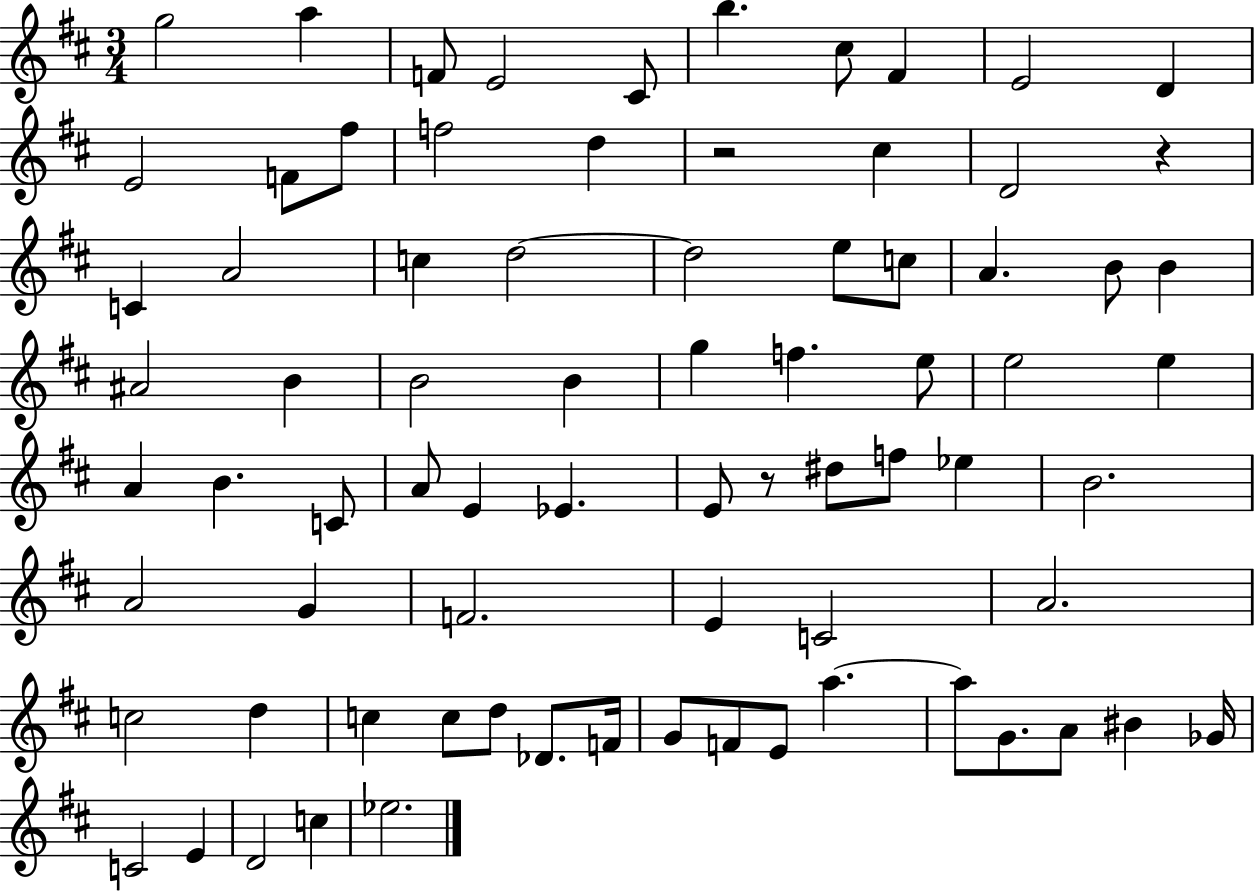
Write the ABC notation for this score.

X:1
T:
M:3/4
L:1/8
K:D
g4 a2 | =F E4 C | b3 c F2 | E4 D2 |
E4 =F ^f | =f4 d2 | z4 c2 | D4 z2 |
=C2 A4 | =c2 d4- | d4 e =c | A3 B B2 |
^A4 B2 | B4 B2 | g2 =f3 e | e4 e2 |
A2 B3 =C | A E2 _E3 | E z ^d =f _e2 | B6 |
A4 G2 | =F6 | E2 =C4 | A6 |
=c4 d2 | =c2 =c d _D3/2 =F/2 | G =F E a3- | a G3/2 A ^B2 _G/2 |
=C4 E2 | D4 =c2 | _e6 |]